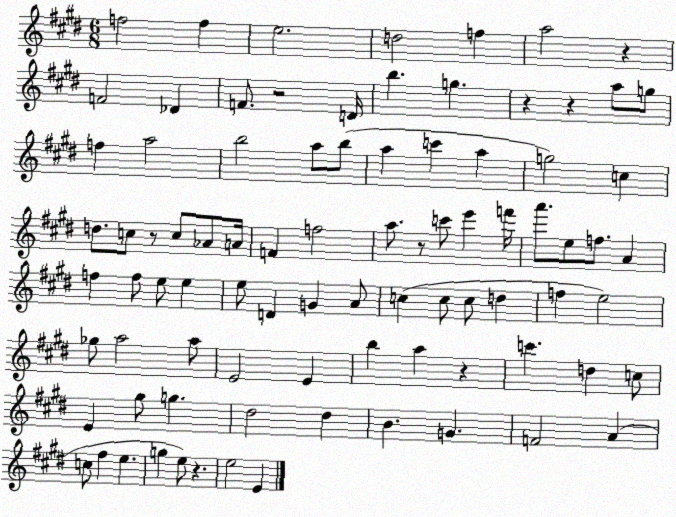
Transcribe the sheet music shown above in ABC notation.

X:1
T:
M:6/8
L:1/8
K:E
=f4 =f2 | e6 | =d4 =f2 | a4 z2 |
=F4 _D2 | =F3/2 z4 =D/2 | b3 =g3 | z2 z2 a =g |
=f2 a4 | b4 a (b | a2 =c'2 a2 | =g4) =c2 |
=d3/2 =c z =c _A =A/2 | =F2 =f4 | a3/2 z =c' e'2 =f'/2 | a'3/2 e =f3/2 A2 |
=f2 =f e e2 | e =D2 =G2 A | (=c2 =c =c =d2 | =f2 e4) |
_g a4 a | E4 E2 | b2 a2 z2 | =c'3 =d2 =c |
E2 g =g3 | d4 d2 | B3 =G3 | =F4 (A2 |
=c f2 e3 | =g2 e) z3 | e4 E2 |]